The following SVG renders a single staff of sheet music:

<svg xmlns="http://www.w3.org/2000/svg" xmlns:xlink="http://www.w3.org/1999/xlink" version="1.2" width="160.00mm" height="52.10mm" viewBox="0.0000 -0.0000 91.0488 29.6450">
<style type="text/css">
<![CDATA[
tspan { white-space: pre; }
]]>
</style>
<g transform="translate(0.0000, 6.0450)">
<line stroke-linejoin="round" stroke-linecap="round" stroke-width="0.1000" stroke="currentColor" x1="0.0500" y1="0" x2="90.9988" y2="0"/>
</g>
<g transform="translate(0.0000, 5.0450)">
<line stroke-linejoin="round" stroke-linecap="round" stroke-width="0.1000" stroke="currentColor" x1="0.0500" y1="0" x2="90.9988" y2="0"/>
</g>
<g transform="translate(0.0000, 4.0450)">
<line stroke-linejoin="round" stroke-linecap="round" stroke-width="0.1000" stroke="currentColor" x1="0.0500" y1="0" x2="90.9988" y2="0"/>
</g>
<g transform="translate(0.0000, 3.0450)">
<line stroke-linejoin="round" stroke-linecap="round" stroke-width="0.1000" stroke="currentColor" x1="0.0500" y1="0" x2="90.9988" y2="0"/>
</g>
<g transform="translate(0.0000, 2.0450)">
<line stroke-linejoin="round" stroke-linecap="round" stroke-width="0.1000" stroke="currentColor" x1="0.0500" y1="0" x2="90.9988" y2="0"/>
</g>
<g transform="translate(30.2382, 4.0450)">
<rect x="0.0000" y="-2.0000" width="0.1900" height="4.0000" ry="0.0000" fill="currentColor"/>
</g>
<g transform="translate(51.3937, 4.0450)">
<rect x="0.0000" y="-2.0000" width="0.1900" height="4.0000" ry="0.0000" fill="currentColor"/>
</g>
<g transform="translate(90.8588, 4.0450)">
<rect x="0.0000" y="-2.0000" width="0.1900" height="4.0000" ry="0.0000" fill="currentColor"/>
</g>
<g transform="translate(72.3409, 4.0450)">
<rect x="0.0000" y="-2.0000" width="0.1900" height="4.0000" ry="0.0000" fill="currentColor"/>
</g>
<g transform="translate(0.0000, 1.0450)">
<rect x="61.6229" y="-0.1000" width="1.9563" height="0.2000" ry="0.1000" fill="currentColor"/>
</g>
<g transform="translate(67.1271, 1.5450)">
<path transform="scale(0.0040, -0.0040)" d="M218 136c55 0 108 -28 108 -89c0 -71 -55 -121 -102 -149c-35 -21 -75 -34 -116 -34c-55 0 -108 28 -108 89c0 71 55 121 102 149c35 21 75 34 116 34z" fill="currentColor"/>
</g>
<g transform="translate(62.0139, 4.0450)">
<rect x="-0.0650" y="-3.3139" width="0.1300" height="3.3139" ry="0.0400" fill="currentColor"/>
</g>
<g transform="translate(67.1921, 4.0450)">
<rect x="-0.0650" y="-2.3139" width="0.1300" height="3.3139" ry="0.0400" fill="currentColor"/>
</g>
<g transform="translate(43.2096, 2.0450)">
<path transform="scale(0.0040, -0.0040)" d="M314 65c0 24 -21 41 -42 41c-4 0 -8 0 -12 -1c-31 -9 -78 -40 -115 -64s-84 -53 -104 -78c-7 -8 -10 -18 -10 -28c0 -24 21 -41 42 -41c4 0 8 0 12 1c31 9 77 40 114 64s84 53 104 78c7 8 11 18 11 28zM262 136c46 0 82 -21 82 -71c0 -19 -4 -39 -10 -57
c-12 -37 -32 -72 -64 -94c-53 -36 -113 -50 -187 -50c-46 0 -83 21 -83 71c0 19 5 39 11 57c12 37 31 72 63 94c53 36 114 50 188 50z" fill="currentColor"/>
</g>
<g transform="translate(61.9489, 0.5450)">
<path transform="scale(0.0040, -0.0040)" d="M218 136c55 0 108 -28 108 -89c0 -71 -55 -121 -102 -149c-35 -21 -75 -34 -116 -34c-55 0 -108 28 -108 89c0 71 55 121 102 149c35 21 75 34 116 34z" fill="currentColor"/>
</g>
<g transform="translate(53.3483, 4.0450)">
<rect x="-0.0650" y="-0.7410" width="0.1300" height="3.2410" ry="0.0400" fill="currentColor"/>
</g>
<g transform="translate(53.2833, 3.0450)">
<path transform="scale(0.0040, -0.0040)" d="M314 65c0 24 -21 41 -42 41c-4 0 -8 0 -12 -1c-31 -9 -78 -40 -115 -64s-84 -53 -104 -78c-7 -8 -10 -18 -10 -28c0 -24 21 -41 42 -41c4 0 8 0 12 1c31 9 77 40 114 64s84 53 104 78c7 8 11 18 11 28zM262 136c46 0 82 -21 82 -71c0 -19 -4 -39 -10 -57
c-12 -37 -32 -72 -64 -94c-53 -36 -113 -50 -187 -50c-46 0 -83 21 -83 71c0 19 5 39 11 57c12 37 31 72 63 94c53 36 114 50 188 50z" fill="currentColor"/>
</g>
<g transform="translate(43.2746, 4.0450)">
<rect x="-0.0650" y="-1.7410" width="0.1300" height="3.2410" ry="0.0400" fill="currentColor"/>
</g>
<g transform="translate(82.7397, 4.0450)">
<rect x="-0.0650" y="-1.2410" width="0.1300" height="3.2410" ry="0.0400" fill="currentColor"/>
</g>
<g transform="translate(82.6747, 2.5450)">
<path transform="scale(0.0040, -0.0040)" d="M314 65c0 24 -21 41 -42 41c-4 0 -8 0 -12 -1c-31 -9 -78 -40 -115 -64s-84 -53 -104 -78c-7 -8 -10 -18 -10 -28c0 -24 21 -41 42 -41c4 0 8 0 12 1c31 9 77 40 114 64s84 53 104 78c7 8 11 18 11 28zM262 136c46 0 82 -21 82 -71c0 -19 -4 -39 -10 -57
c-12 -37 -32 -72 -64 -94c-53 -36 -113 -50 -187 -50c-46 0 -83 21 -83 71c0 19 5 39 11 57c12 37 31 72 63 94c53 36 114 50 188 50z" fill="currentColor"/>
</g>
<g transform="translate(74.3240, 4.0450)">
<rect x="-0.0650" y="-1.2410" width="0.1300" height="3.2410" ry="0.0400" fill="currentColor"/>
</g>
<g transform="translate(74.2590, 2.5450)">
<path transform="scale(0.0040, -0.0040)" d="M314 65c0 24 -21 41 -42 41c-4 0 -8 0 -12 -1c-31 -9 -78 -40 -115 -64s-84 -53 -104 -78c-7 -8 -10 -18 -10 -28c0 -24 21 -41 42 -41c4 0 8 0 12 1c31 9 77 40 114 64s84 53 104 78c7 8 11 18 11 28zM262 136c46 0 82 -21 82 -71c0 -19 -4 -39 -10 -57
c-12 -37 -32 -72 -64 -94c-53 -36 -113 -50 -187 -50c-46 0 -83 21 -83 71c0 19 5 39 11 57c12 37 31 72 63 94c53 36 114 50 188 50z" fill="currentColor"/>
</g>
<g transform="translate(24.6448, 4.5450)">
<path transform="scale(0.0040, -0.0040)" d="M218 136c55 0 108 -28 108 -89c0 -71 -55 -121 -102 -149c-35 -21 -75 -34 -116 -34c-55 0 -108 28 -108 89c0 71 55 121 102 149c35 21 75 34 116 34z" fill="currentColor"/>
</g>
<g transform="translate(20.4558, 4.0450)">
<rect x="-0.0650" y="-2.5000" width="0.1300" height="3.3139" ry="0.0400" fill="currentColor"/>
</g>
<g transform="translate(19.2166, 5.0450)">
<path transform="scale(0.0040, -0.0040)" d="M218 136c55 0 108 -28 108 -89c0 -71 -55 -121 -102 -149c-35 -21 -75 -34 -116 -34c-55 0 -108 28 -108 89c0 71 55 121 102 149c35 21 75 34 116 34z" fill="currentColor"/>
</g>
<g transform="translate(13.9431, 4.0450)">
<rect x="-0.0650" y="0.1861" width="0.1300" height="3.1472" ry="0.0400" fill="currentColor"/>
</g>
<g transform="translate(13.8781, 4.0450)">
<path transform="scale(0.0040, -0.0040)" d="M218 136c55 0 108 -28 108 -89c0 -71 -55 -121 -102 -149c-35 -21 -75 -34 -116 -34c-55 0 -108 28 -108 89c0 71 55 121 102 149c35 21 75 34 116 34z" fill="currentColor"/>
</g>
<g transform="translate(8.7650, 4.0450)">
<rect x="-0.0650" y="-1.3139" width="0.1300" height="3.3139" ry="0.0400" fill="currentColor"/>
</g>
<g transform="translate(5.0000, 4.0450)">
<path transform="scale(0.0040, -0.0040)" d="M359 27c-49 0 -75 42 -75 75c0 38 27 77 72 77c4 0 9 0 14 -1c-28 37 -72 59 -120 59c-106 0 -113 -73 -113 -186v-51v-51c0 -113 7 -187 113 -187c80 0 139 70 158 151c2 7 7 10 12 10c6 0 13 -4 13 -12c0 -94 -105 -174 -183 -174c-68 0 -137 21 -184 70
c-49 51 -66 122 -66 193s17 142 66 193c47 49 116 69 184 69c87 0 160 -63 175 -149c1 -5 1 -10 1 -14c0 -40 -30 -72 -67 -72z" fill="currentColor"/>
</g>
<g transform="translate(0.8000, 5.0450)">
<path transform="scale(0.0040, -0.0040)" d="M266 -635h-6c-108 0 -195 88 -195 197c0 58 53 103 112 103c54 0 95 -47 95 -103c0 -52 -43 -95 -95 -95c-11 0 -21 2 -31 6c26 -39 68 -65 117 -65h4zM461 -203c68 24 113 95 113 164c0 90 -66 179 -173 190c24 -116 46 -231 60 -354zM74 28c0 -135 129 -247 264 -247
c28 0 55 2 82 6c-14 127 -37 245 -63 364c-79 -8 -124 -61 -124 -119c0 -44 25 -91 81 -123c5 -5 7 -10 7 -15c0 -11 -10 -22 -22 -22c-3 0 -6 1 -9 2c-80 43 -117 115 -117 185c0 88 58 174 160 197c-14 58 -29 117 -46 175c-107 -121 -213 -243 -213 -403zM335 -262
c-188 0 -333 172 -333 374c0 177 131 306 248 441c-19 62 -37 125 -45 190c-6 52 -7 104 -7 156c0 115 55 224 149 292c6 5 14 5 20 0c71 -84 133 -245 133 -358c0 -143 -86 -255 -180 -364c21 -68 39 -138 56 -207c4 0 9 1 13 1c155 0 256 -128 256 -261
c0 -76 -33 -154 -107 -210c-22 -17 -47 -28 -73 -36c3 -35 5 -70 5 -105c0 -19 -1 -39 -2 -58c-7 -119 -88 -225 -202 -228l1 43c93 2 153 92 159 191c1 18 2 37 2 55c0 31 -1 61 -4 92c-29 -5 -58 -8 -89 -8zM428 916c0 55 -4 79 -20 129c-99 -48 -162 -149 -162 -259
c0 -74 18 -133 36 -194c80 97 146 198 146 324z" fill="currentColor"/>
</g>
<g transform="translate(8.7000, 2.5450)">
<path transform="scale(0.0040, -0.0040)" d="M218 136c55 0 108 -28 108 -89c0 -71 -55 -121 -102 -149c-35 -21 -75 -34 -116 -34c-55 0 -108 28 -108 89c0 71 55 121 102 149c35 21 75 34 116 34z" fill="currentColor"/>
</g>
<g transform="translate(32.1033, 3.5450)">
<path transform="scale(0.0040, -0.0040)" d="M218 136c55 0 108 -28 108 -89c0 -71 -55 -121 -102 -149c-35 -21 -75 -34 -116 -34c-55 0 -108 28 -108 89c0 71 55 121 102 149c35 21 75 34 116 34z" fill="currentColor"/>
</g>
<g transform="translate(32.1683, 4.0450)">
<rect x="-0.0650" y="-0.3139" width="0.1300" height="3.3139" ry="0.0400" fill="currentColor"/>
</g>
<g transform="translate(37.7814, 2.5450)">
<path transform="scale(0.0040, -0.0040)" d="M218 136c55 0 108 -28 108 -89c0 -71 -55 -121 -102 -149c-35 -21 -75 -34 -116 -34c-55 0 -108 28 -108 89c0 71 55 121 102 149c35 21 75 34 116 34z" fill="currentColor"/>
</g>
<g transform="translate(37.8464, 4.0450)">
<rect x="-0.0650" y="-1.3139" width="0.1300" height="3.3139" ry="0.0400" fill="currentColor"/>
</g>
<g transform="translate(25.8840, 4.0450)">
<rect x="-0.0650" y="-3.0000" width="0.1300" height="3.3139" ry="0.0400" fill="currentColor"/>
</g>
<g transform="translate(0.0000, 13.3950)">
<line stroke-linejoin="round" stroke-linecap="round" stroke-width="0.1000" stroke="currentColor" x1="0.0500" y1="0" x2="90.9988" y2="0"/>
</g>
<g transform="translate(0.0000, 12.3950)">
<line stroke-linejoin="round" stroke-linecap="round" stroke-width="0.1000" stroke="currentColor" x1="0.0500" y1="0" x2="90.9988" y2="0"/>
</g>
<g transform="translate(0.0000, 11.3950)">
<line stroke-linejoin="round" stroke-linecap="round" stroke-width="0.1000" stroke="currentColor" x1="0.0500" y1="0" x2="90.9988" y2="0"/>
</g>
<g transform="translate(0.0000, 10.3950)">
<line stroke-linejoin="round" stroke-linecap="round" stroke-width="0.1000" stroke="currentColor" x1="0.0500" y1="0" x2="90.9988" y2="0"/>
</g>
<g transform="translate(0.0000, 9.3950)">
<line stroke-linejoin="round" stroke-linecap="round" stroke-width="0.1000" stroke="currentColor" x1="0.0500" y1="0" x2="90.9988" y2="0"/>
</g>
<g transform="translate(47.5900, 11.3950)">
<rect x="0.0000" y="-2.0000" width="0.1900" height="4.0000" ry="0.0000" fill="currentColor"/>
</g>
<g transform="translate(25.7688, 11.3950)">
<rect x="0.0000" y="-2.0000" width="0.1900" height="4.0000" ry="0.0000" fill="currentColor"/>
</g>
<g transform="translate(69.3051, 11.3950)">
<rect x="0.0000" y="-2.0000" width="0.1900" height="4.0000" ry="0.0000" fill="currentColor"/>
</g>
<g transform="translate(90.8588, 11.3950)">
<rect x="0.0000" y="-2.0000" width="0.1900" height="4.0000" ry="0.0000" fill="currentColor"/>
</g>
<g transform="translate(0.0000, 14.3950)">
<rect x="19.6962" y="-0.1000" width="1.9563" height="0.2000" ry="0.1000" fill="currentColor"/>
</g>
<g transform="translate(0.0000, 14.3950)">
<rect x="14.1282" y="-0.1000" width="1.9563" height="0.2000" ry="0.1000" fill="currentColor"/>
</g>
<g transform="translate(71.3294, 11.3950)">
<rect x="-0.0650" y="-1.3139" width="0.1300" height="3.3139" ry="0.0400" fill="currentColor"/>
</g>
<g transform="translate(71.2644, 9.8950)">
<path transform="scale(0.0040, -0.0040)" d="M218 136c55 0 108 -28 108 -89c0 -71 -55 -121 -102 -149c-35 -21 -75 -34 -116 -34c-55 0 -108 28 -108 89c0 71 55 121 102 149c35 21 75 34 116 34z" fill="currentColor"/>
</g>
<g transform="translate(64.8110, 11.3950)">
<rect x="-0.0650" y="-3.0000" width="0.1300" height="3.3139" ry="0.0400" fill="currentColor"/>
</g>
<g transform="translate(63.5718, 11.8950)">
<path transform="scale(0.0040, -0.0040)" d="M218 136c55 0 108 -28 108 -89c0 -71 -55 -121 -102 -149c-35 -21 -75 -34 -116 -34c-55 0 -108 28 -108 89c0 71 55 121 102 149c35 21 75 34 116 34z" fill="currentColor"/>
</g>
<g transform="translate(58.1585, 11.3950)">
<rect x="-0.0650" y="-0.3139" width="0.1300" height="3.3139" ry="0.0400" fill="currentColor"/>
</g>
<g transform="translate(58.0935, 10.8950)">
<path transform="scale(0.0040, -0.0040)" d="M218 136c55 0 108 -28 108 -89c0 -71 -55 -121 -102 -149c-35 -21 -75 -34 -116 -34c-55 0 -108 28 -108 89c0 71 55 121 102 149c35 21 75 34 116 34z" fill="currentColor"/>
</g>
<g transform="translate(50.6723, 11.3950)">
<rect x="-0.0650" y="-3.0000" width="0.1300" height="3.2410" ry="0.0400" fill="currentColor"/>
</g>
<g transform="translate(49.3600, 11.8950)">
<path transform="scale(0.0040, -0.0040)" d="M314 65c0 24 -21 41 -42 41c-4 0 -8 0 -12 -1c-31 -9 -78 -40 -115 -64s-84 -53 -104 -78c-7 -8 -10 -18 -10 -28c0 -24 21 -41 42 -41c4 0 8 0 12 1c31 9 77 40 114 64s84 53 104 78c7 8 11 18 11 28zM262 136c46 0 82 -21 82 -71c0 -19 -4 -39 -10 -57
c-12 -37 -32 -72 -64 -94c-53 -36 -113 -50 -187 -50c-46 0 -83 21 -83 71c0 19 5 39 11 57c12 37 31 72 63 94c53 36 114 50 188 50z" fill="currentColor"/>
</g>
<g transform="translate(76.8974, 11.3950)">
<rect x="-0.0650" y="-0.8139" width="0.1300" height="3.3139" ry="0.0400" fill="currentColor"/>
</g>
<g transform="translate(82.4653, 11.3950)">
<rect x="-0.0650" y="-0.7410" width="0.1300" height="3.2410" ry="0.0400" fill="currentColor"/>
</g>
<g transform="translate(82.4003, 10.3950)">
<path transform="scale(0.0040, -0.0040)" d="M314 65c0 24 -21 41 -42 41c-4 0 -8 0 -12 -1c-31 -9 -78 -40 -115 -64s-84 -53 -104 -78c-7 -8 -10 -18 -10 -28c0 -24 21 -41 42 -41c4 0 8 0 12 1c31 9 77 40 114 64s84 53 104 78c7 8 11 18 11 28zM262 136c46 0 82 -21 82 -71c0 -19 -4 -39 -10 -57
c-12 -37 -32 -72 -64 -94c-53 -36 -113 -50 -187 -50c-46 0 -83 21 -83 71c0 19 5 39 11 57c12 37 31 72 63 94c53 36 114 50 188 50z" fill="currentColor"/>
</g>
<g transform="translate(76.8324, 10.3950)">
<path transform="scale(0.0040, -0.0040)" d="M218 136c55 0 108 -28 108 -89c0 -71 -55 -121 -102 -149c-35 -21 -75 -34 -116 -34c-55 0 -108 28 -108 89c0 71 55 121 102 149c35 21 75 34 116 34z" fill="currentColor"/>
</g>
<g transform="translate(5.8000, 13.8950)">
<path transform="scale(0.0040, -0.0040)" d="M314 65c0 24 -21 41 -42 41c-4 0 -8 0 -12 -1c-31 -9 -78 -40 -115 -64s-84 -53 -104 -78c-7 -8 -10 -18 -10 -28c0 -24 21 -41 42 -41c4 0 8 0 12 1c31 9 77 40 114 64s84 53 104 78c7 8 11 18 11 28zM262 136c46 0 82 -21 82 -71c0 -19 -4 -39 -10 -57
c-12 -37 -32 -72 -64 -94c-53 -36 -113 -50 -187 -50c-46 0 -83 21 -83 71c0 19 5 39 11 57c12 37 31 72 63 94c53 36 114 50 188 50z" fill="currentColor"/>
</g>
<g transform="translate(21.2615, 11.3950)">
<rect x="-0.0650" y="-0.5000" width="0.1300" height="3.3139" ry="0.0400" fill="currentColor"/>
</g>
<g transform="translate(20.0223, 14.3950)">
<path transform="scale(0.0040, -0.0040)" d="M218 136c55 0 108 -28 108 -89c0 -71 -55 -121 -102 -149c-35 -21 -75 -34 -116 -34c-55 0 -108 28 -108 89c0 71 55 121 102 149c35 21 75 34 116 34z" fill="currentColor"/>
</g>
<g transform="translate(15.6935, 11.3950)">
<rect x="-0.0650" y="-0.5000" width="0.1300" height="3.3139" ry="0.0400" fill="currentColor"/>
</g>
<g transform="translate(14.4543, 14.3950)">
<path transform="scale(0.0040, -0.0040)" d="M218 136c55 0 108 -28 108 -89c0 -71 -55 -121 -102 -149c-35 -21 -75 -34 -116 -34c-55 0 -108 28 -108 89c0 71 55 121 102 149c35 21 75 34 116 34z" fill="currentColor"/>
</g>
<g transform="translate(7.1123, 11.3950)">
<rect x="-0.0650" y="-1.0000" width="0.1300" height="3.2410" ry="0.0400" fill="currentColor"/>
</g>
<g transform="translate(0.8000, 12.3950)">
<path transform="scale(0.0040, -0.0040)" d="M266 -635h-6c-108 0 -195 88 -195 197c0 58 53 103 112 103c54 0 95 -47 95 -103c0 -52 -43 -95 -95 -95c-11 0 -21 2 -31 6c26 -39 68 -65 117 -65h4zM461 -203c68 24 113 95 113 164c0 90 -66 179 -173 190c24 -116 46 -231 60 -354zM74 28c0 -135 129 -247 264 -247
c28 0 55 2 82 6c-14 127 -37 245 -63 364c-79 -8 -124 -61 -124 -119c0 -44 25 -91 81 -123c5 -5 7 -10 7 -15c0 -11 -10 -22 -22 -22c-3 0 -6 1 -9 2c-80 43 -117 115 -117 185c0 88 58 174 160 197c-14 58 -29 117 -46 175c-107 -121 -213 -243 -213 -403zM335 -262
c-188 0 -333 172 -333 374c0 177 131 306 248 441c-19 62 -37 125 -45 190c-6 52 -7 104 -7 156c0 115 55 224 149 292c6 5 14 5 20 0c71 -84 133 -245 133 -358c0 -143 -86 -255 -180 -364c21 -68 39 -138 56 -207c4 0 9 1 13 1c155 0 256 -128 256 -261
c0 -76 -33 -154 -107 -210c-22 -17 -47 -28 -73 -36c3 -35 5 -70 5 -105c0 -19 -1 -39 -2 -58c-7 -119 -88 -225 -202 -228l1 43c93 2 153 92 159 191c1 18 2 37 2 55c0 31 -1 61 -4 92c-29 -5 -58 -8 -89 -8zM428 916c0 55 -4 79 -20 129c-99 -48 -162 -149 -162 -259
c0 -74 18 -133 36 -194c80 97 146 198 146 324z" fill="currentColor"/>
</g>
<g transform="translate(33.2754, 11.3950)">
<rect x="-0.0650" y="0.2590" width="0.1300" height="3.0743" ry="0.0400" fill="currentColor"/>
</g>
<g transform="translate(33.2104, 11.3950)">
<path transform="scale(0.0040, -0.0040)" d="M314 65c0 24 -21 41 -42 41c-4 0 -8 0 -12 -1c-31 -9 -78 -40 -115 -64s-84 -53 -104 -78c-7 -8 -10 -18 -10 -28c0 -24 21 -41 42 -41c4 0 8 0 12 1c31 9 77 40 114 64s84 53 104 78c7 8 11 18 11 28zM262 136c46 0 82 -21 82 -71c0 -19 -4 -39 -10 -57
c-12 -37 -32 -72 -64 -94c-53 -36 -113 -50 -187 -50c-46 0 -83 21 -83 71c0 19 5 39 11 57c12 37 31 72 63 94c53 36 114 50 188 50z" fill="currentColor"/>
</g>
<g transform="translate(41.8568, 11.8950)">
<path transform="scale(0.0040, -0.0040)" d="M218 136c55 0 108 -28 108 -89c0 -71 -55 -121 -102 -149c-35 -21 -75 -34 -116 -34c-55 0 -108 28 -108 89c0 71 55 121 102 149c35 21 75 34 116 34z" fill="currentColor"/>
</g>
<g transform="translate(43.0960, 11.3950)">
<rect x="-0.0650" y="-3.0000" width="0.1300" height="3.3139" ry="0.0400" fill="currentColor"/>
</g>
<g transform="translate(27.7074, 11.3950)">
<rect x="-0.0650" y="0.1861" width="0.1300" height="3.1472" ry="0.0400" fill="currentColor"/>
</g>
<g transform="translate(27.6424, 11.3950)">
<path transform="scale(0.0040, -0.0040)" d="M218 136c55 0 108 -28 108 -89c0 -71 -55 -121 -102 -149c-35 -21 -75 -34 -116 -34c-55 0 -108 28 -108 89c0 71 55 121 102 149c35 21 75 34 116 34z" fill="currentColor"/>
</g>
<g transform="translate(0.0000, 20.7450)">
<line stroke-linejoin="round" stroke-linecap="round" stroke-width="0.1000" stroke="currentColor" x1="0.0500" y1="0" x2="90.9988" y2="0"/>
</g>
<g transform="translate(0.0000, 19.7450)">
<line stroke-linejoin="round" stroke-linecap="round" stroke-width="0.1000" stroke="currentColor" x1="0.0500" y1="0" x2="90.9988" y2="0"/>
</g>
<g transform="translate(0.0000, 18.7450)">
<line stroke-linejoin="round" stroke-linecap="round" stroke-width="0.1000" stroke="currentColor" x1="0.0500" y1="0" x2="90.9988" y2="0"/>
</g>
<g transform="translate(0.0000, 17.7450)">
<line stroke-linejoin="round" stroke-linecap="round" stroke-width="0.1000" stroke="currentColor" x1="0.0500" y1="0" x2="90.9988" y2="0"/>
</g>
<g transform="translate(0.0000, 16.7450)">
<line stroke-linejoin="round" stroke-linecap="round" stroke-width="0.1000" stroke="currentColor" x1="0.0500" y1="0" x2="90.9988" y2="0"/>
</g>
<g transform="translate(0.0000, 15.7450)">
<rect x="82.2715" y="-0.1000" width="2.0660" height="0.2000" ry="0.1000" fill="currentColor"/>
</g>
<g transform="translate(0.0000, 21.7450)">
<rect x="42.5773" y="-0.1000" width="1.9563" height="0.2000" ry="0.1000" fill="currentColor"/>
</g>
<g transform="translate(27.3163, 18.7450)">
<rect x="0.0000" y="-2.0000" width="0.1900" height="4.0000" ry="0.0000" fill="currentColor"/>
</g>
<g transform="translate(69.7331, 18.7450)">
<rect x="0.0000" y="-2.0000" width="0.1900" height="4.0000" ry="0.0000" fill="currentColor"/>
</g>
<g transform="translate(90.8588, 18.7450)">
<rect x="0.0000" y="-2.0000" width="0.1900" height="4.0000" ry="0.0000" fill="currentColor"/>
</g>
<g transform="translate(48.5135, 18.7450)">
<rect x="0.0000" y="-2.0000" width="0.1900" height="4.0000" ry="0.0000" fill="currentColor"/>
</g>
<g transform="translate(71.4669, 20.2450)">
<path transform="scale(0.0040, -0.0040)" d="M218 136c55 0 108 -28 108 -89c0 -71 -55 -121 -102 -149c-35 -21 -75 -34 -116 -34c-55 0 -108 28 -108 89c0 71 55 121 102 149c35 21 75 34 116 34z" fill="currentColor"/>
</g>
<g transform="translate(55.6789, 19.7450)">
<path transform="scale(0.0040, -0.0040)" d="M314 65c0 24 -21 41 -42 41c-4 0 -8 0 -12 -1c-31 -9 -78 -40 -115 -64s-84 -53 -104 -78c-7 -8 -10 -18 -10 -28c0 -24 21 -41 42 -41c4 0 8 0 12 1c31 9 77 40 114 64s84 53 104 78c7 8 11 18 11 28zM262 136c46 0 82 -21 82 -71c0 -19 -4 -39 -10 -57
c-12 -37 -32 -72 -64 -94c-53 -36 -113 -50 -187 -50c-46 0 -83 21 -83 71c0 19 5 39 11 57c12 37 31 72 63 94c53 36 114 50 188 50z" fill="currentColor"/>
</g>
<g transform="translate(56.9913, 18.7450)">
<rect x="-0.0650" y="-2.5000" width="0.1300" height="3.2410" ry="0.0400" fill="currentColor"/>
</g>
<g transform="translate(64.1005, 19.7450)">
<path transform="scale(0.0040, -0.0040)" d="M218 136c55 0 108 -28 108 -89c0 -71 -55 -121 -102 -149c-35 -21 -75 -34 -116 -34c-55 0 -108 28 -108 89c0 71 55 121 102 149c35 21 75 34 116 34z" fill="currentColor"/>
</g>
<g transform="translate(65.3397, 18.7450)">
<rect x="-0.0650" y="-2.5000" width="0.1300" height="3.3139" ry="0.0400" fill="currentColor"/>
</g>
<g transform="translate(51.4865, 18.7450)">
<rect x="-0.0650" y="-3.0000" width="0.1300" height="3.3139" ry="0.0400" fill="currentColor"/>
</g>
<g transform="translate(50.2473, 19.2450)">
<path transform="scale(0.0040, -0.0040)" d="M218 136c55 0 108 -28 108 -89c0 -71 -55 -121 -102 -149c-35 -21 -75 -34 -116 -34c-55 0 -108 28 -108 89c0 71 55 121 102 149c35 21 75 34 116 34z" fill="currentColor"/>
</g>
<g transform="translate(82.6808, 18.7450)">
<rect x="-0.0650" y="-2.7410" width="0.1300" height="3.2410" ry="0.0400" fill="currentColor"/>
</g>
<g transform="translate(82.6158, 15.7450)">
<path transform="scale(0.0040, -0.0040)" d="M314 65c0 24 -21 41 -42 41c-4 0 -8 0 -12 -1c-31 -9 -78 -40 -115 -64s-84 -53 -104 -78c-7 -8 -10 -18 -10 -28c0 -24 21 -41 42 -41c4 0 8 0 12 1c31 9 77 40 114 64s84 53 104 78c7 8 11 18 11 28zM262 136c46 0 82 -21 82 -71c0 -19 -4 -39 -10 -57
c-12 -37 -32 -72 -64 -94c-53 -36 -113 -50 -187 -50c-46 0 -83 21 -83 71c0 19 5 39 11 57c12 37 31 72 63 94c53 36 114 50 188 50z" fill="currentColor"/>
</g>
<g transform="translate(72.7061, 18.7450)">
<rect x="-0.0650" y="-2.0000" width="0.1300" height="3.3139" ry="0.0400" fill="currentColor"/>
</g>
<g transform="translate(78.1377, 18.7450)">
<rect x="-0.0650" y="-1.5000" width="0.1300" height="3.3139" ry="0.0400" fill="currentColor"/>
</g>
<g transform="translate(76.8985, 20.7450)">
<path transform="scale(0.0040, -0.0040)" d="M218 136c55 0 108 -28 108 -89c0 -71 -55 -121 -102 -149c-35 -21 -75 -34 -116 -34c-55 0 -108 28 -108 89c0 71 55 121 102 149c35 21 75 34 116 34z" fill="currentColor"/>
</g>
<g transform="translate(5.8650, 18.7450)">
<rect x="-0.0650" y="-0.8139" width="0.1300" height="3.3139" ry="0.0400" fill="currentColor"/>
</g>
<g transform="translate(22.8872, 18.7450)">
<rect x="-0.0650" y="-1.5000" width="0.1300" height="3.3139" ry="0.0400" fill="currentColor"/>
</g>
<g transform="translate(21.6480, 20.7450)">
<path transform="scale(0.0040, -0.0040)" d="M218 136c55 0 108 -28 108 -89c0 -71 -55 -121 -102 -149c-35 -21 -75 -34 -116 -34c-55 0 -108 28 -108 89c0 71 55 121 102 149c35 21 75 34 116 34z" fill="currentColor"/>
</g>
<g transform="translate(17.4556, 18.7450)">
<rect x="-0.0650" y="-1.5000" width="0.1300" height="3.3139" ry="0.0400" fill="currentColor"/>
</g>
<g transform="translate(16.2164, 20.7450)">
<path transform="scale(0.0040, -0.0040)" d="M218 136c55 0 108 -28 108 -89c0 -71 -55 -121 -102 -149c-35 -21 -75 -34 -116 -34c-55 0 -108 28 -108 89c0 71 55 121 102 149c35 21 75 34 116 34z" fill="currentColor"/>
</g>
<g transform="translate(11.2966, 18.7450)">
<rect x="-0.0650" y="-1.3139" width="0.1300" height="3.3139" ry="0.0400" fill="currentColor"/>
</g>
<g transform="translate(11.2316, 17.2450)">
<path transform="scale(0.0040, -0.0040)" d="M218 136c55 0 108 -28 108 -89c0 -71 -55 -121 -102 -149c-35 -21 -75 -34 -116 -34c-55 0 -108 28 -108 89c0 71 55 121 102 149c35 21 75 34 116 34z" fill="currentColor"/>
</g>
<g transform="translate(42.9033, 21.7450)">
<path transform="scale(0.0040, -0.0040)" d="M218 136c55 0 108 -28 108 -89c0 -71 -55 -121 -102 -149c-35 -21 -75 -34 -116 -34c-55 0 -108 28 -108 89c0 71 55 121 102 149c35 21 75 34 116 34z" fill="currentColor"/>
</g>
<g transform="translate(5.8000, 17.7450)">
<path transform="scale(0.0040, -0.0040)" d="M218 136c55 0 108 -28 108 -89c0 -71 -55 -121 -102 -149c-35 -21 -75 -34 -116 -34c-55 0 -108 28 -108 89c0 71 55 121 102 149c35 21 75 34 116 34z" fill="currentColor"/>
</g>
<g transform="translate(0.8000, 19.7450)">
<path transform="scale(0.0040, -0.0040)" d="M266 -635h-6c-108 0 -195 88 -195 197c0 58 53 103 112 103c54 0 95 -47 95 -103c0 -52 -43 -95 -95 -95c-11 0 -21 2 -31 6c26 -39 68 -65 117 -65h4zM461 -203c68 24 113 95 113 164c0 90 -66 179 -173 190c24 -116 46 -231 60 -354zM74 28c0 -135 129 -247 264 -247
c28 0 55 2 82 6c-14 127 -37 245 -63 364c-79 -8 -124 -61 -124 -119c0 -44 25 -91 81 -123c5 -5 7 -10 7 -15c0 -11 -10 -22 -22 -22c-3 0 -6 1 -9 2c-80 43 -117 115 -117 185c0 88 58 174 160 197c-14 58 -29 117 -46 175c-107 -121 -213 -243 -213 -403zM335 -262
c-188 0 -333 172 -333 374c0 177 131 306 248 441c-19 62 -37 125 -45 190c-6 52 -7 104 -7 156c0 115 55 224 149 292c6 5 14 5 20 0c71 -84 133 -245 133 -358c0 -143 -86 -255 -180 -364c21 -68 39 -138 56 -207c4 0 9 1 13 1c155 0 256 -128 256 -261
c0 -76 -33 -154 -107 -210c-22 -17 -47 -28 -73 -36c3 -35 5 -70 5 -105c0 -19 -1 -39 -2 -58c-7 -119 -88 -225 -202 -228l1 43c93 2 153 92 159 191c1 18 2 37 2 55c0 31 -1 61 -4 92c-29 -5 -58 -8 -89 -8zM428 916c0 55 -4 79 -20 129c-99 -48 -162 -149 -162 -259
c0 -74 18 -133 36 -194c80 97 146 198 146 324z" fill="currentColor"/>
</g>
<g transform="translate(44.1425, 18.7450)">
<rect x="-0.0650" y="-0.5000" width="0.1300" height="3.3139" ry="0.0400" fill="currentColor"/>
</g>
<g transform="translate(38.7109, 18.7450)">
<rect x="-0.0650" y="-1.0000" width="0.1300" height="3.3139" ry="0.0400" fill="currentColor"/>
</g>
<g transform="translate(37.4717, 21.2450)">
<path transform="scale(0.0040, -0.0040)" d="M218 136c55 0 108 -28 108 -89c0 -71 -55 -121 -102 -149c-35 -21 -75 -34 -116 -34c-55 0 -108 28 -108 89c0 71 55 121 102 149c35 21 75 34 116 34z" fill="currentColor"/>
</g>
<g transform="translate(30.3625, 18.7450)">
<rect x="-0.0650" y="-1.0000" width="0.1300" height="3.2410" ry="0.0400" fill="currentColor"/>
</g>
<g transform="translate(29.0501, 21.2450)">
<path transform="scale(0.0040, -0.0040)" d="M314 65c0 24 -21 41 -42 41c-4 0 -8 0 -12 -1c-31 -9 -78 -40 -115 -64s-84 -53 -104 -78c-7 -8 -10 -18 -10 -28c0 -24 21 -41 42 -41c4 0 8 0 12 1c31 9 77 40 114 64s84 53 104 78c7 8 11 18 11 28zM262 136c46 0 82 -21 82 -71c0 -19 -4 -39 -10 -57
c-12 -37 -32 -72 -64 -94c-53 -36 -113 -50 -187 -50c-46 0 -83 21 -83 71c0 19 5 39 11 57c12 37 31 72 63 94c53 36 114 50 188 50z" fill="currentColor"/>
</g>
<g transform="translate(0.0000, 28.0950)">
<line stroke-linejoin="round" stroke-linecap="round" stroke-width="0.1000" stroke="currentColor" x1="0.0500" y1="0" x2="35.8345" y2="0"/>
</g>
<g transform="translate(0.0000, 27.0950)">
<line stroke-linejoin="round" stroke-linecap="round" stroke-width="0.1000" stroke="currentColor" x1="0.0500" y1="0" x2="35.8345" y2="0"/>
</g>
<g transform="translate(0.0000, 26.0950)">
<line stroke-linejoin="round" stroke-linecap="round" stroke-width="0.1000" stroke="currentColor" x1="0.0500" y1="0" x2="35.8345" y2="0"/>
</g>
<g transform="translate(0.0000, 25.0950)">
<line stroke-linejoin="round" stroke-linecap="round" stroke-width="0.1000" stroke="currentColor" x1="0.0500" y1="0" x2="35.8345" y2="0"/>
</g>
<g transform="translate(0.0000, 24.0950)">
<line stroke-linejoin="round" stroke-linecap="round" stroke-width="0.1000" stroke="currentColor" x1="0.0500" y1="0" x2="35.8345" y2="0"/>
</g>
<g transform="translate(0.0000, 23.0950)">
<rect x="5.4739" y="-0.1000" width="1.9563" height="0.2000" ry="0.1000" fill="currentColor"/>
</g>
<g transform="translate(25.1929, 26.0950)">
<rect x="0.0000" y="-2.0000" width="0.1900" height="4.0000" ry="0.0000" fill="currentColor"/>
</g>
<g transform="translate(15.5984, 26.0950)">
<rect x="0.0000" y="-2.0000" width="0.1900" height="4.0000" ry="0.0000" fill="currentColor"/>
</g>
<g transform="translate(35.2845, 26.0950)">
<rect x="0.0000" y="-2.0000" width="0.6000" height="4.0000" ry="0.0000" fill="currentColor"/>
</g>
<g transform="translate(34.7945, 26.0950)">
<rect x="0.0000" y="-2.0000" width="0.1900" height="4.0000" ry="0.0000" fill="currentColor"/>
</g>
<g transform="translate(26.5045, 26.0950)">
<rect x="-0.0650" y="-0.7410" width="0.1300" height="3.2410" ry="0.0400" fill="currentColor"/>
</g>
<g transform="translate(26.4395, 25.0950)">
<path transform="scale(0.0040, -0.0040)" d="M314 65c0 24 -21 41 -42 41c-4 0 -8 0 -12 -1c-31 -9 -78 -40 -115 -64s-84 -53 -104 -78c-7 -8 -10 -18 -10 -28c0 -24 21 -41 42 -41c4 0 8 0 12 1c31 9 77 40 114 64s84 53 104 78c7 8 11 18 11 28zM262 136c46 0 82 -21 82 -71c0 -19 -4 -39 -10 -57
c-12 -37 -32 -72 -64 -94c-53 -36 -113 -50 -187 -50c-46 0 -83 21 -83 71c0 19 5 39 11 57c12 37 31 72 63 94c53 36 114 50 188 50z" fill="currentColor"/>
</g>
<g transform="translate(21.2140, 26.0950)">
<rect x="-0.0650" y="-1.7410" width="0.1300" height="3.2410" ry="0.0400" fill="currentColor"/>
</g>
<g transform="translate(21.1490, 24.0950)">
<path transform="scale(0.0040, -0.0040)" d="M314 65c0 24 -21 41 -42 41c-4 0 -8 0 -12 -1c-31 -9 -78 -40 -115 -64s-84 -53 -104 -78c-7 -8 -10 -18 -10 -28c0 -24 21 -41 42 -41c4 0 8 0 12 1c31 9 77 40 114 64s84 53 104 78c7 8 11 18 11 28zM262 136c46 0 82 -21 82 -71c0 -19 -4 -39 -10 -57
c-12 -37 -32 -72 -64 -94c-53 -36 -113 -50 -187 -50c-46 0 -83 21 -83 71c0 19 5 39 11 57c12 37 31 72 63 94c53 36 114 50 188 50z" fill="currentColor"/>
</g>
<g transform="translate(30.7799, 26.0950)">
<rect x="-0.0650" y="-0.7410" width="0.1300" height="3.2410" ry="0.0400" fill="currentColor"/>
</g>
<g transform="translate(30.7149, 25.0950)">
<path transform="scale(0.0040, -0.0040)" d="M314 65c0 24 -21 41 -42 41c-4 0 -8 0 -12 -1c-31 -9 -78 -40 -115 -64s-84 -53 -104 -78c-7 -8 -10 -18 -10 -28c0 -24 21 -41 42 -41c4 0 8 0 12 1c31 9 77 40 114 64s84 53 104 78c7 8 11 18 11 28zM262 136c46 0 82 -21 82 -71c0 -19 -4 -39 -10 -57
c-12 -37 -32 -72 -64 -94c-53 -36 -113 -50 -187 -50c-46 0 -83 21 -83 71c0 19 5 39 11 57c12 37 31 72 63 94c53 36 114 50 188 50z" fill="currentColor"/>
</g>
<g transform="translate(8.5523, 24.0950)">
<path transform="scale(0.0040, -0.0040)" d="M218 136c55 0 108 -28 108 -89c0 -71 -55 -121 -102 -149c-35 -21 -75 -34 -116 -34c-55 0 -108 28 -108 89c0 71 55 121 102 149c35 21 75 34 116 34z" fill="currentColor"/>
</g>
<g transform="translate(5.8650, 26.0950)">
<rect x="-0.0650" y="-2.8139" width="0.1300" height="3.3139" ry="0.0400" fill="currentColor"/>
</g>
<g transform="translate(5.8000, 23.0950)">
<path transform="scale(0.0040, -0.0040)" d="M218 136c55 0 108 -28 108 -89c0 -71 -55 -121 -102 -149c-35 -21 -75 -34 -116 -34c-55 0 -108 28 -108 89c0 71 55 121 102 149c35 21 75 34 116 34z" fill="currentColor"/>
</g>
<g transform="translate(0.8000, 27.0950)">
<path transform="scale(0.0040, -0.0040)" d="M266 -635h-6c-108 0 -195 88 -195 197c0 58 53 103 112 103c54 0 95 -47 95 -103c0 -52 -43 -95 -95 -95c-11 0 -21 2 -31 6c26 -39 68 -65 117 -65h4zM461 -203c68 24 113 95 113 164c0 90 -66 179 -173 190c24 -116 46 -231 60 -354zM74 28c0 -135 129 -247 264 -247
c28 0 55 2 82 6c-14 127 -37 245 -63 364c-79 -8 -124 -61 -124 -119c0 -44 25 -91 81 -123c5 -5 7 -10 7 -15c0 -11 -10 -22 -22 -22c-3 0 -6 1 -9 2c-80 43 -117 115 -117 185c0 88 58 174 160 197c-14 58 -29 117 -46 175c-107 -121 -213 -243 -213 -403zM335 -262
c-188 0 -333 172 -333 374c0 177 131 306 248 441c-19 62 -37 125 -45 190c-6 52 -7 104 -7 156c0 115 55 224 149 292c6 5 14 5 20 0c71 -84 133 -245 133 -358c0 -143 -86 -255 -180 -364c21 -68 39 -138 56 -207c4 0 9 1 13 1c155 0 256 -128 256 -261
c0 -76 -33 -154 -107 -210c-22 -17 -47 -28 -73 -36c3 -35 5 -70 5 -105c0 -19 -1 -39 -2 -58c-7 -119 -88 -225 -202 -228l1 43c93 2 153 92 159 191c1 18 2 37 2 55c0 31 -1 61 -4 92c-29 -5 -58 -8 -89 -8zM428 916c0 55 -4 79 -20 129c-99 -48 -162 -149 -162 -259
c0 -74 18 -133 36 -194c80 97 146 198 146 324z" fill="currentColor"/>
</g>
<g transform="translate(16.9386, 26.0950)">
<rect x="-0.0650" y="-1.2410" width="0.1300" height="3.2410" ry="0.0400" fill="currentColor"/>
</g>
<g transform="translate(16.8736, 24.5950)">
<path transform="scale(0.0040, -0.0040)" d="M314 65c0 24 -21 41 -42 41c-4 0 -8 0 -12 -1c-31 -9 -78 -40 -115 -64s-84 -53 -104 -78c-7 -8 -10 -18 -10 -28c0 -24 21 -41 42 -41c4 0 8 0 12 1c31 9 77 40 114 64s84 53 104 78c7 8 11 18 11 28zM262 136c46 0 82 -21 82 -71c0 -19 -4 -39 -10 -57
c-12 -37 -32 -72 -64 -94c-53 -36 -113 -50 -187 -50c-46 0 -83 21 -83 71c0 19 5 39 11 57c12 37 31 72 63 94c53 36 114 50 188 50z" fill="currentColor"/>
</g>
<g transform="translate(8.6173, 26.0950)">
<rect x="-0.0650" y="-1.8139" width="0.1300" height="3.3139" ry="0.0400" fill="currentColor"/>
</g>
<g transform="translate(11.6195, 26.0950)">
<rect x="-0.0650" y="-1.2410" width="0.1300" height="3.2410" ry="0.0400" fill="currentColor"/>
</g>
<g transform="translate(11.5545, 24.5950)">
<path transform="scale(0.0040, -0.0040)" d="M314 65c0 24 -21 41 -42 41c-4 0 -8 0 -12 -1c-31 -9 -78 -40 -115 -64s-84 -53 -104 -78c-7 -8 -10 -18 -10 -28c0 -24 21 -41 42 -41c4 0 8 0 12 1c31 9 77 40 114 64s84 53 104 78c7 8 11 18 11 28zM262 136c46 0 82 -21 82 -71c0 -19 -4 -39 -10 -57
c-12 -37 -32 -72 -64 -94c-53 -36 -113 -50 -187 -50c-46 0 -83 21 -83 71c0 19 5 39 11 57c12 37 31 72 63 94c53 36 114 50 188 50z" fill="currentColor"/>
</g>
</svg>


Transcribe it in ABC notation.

X:1
T:
M:C
L:1/8
K:C
e2 B2 G2 A2 | c2 e2 f4 | d4 b2 g2 | e4 e4 |
D4 C2 C2 | B2 B4 A2 | A4 c2 A2 | e2 d2 d4 |
d2 e2 E2 E2 | D4 D2 C2 | A2 G4 G2 | F2 E2 a4 |
a2 f2 e4 | e4 f4 | d4 d4 |]